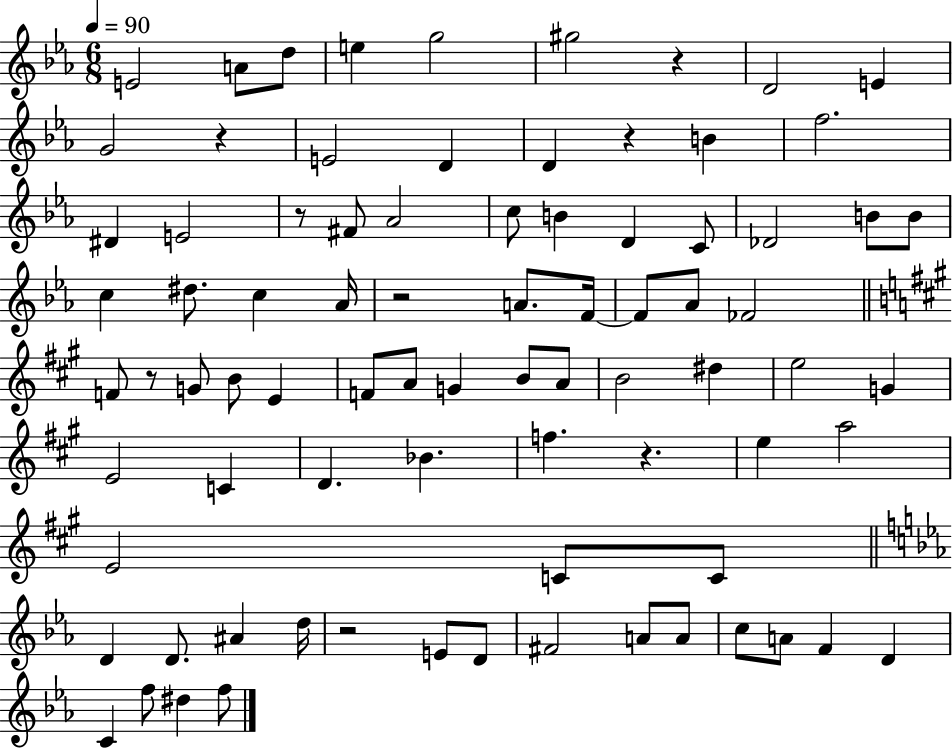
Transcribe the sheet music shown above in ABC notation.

X:1
T:
M:6/8
L:1/8
Q:1/4=90
K:Eb
=E4 =A d | =e2 g4 | ^g4 z2 | D4 =E2 |
G4 z2 | =E4 D2 | D2 z2 =B2 | f6 |
^D2 =E4 | z ^F A4 | c =B2 D2 C | _D4 =B =B |
c2 ^d3/2 c2 A/2 | z4 =A3/2 F/2- | F A _F4 ||
K:A
=F z =G B E2 | =F A =G2 B A | B4 ^d2 | e4 =G2 |
E4 =C2 | D3 _B3 | =f3 z3 | e2 a4 |
E4 =C =C ||
K:Cm
D2 D3/2 ^A2 d/2 | z4 =E D | ^F4 =A =A | c =A F2 D2 |
C2 f ^d2 f |]